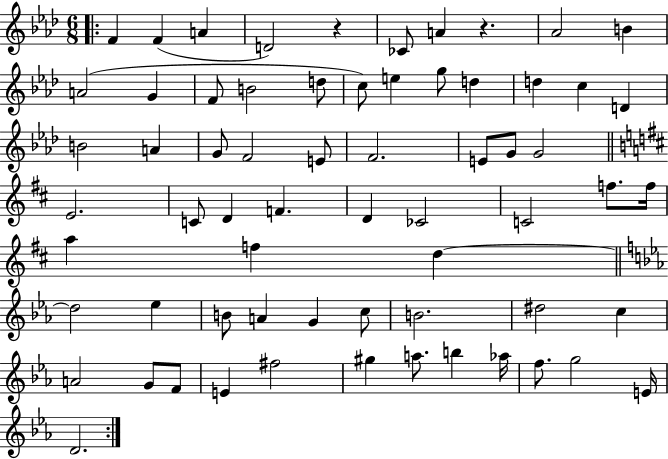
X:1
T:
M:6/8
L:1/8
K:Ab
|: F2 (F2 =A2 | =D4) z2 | _C =A2 z3 | A4 =B2 |
(=A4 G2 | F =B4 =d | c) =e2 g =d2 | =d2 c2 =D2 |
=B4 =A2 | G F4 =E | F6 | =E G G4 ||
K:Bm
E6 | =C D2 =F3 | D2 _C4 | =C4 =f3/2 =f/2 |
a2 =f2 d2- ||
K:Eb
d4 e2 | =B =A2 G2 c | =B6 | ^d4 c2 |
=A4 G F | =E2 ^f4 | ^g2 =a3/2 =b2 _a/2 | f3/2 g4 =E/2 |
D6 :|